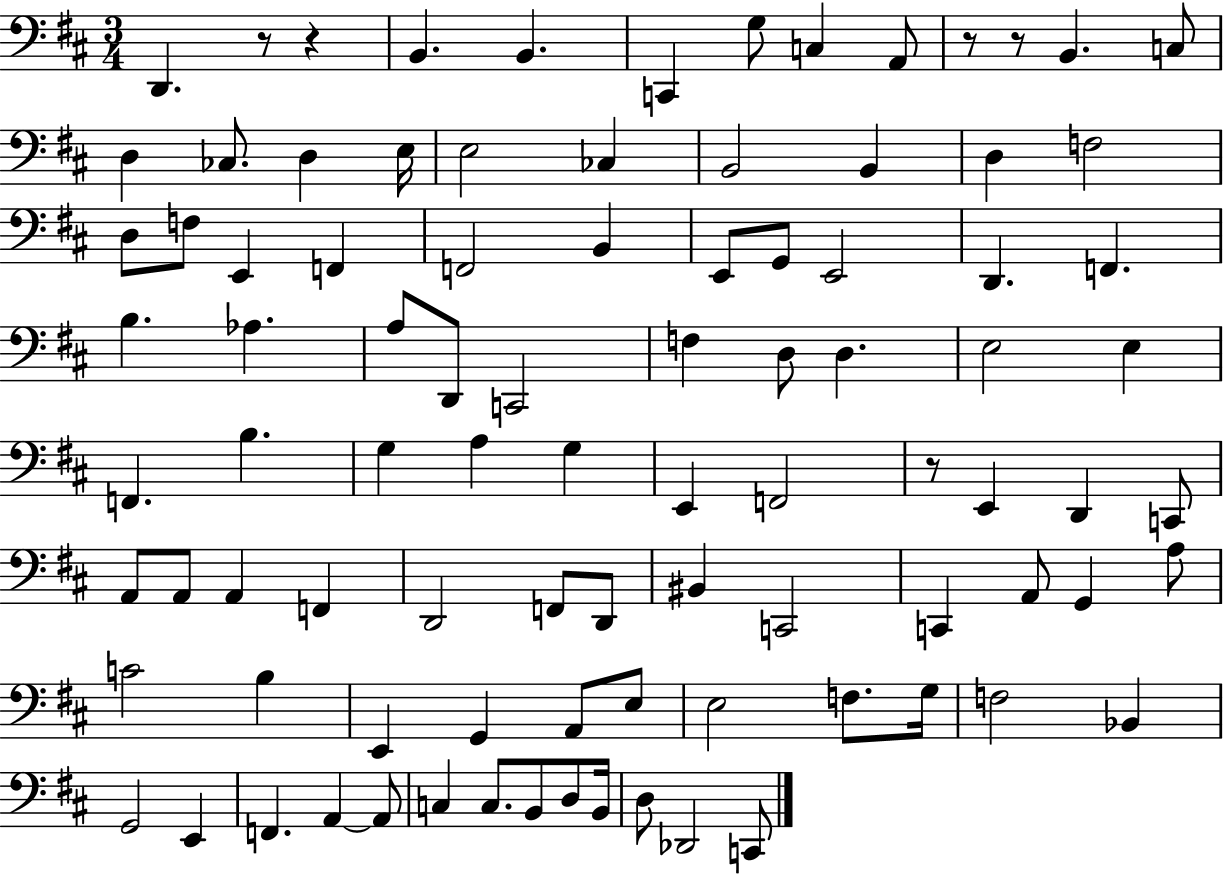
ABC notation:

X:1
T:
M:3/4
L:1/8
K:D clef=bass
D,,3 z z2 | B,,3 B,,3 | =C,,2 G, =C,2 A,, | z z B,,3 =C, |
D,2 _C,3/2 D,2 E,/2 | E,4 _C,2 | B,,4 B,,2 | D,2 =F,4 |
D, =F, E,,2 =F,,2 | =F,,4 B,,2 | E,, G,, E,,4 | D,,3 =F,,3 |
B,3 _A,3 | A, D,, =C,,4 | =F,2 D, D,3 | E,4 E,2 |
=F,,3 B,3 | G,2 A,2 G,2 | E,,2 =F,,4 | z E,,2 D,,2 =C,, |
A,, A,, A,,2 =F,,2 | D,,4 =F,, D,, | ^B,,2 =C,,4 | =C,,2 A,, G,,2 A, |
=C4 B,2 | E,,2 G,,2 A,, E, | E,4 =F,3/2 G,/2 | =F,4 _B,,2 |
G,,4 E,,2 | =F,,3 A,,2- A,, | =C,2 =C,3/2 B,, D, B,,/2 | D, _D,,4 =C,, |]